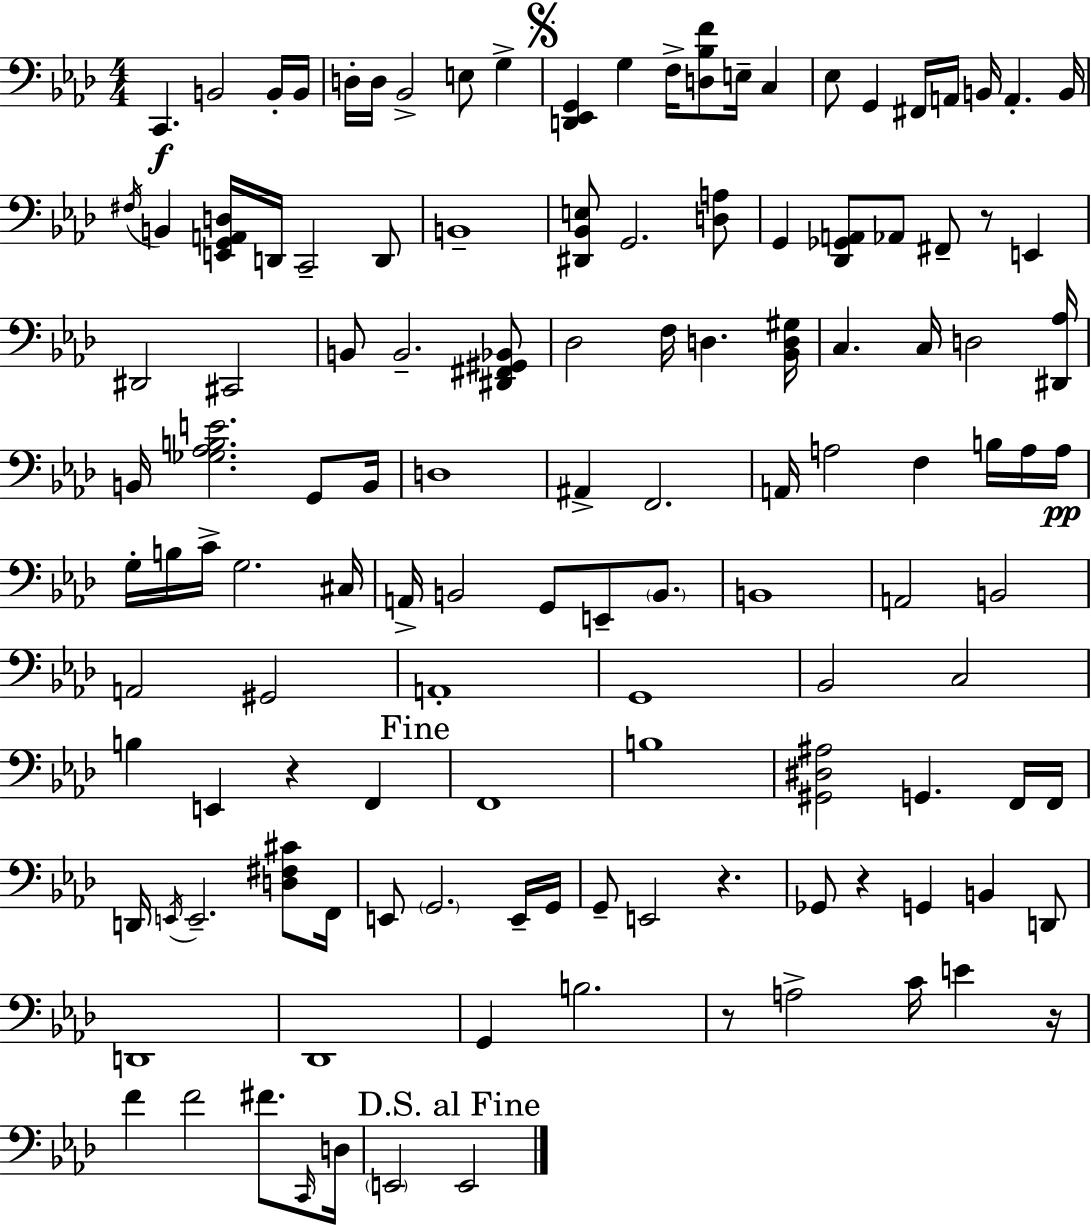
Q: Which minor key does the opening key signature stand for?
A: F minor